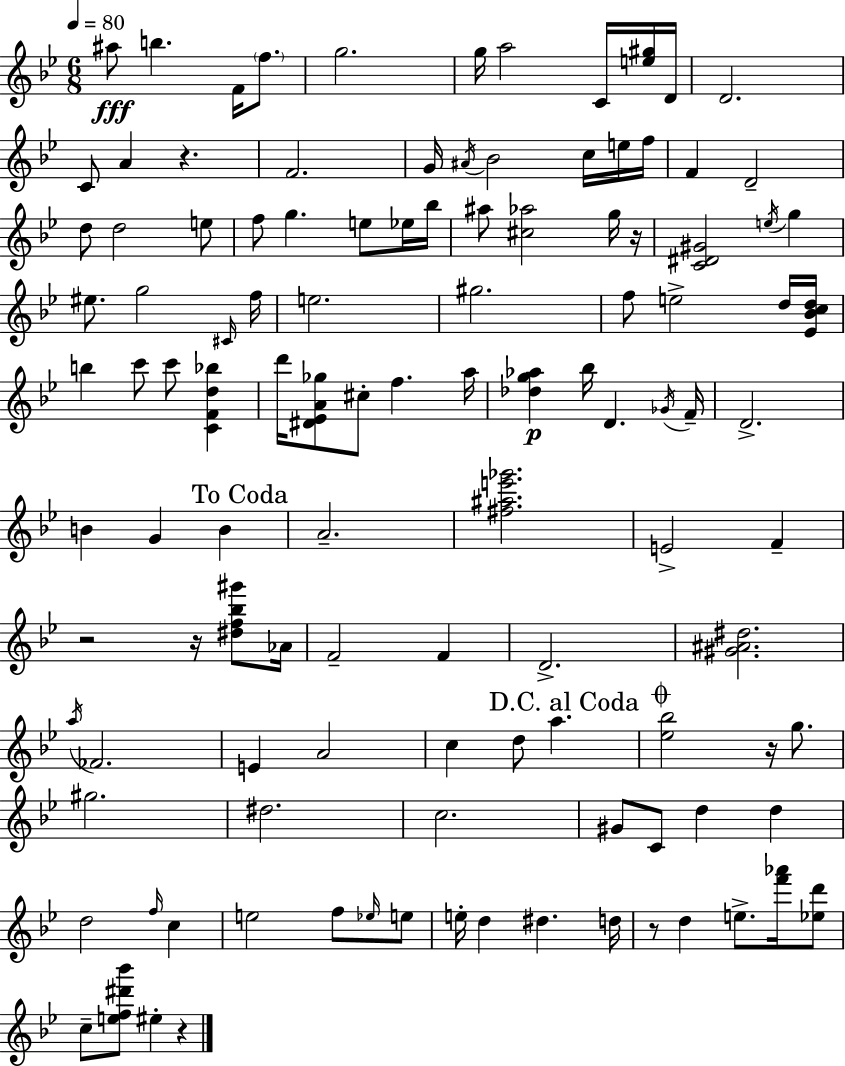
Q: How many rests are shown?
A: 7